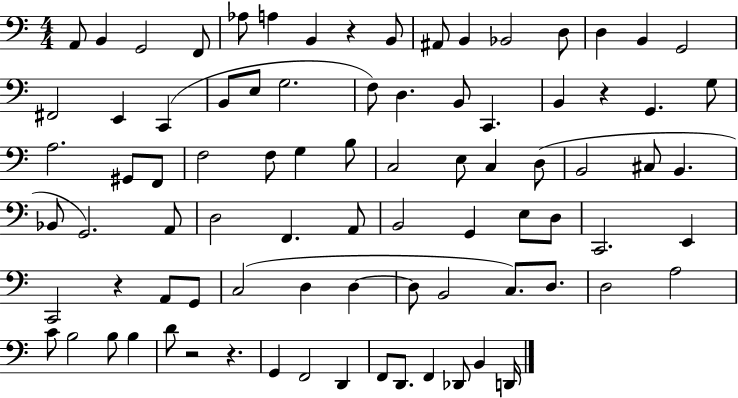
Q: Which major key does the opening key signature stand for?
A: C major